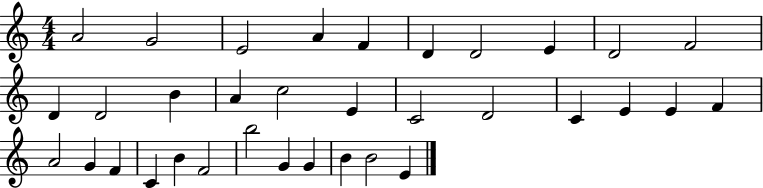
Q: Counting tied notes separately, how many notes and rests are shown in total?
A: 34